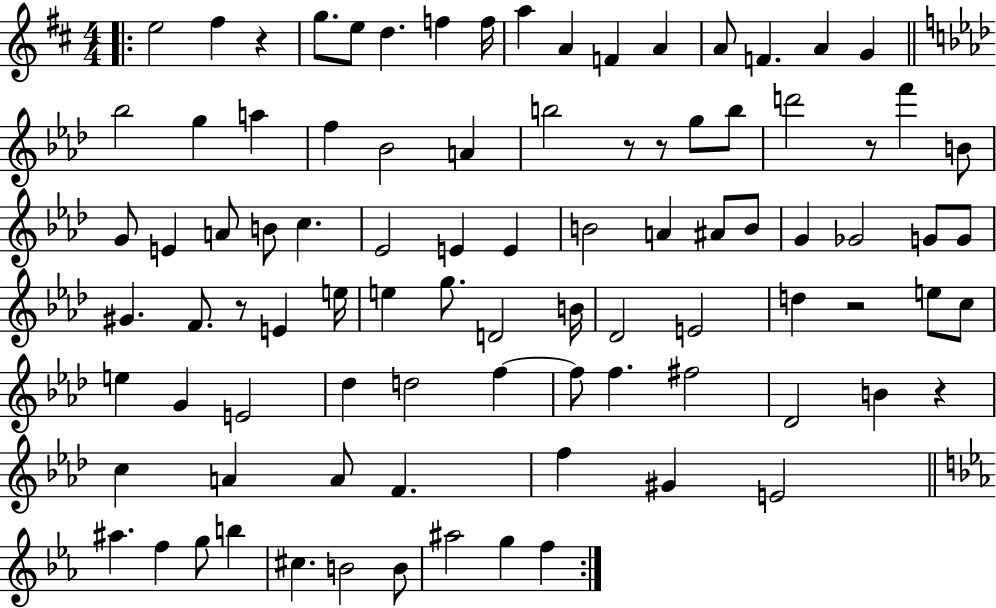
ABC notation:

X:1
T:
M:4/4
L:1/8
K:D
|: e4 f2 z2 | g3/2 e d3 =f2 =f/2 | a2 A2 =F2 A2 | A =F3 A2 G2 ||
K:Ab
b4 g2 =a2 | f2 B4 =A2 | =b4 z z g =b | =d'4 z f'2 =B |
G =E2 =A =B c3 | E4 =E2 =E2 | =B4 =A2 ^A =B | G2 _G4 =G =G |
^G3 F3/2 z =E2 =e/2 | =e2 g3/2 =D4 =B/2 | D4 =E4 | =d2 z4 =e c |
=e2 G2 =E4 | d2 =d4 f2- | f f3 ^f4 | D4 =B2 z2 |
c2 =A2 =A F3 | f2 ^G2 =E4 ||
K:Eb
^a3 f2 g =b2 | ^c3 =B4 =B | ^a4 g2 f2 :|